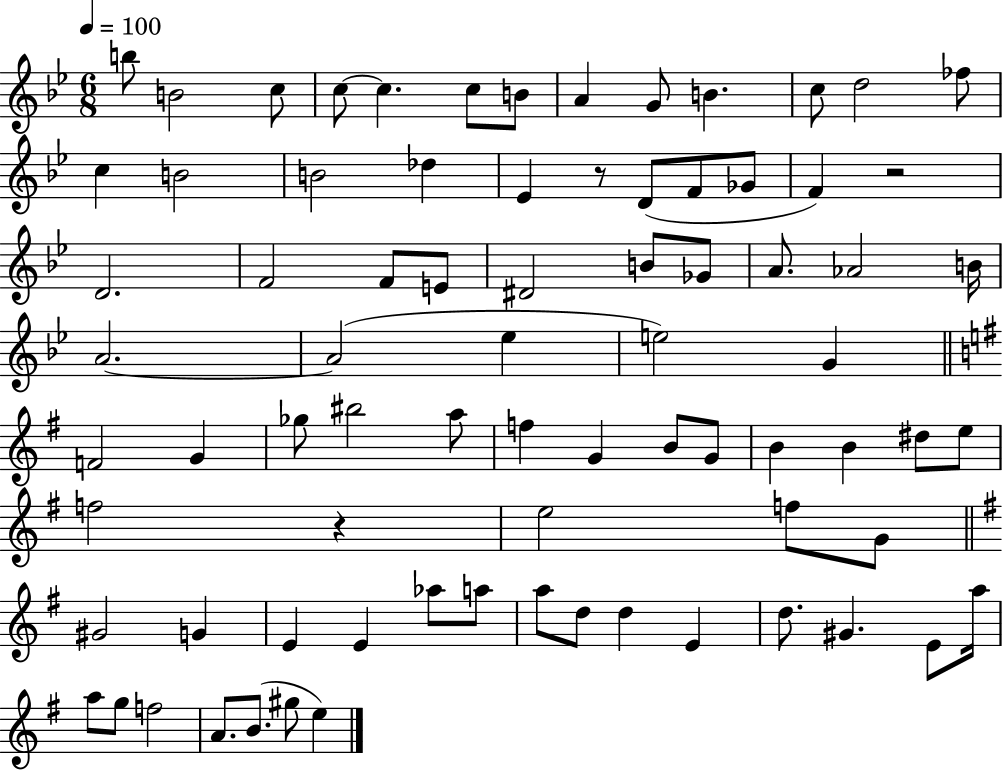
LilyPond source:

{
  \clef treble
  \numericTimeSignature
  \time 6/8
  \key bes \major
  \tempo 4 = 100
  b''8 b'2 c''8 | c''8~ c''4. c''8 b'8 | a'4 g'8 b'4. | c''8 d''2 fes''8 | \break c''4 b'2 | b'2 des''4 | ees'4 r8 d'8( f'8 ges'8 | f'4) r2 | \break d'2. | f'2 f'8 e'8 | dis'2 b'8 ges'8 | a'8. aes'2 b'16 | \break a'2.~ | a'2( ees''4 | e''2) g'4 | \bar "||" \break \key g \major f'2 g'4 | ges''8 bis''2 a''8 | f''4 g'4 b'8 g'8 | b'4 b'4 dis''8 e''8 | \break f''2 r4 | e''2 f''8 g'8 | \bar "||" \break \key g \major gis'2 g'4 | e'4 e'4 aes''8 a''8 | a''8 d''8 d''4 e'4 | d''8. gis'4. e'8 a''16 | \break a''8 g''8 f''2 | a'8. b'8.( gis''8 e''4) | \bar "|."
}